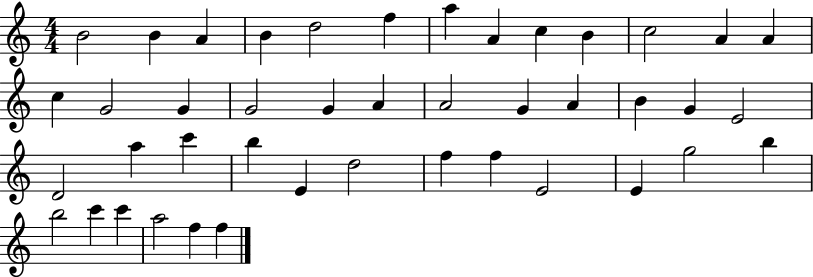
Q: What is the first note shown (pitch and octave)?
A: B4